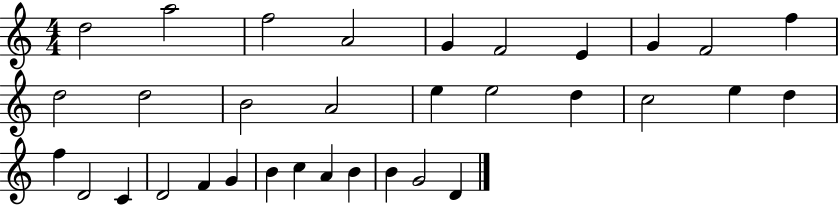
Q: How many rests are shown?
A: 0